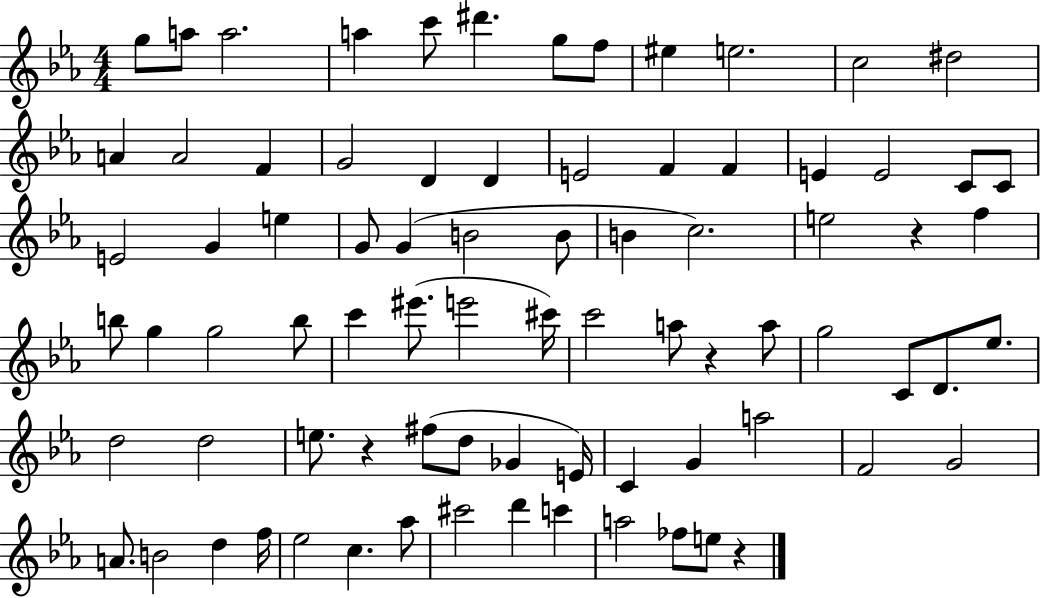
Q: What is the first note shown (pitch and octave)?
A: G5